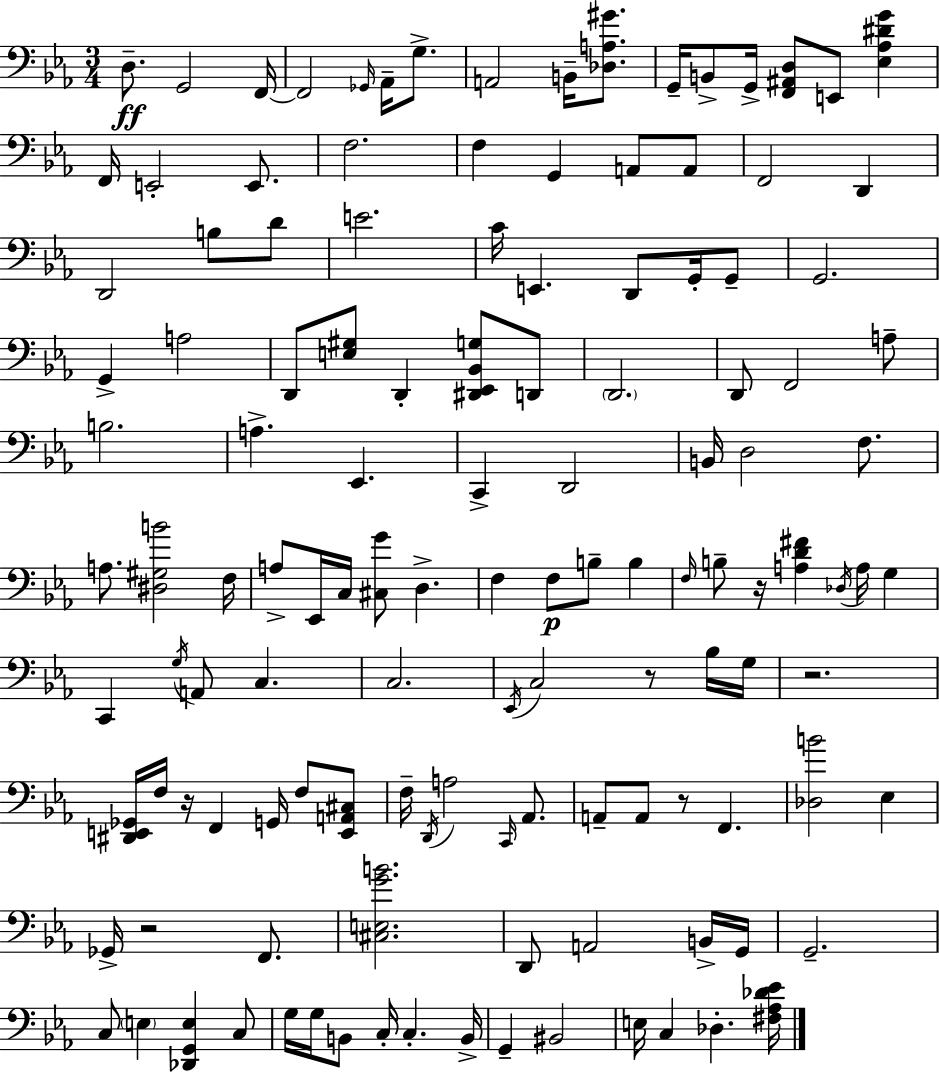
{
  \clef bass
  \numericTimeSignature
  \time 3/4
  \key c \minor
  d8.--\ff g,2 f,16~ | f,2 \grace { ges,16 } aes,16-- g8.-> | a,2 b,16-- <des a gis'>8. | g,16-- b,8-> g,16-> <f, ais, d>8 e,8 <ees aes dis' g'>4 | \break f,16 e,2-. e,8. | f2. | f4 g,4 a,8 a,8 | f,2 d,4 | \break d,2 b8 d'8 | e'2. | c'16 e,4. d,8 g,16-. g,8-- | g,2. | \break g,4-> a2 | d,8 <e gis>8 d,4-. <dis, ees, bes, g>8 d,8 | \parenthesize d,2. | d,8 f,2 a8-- | \break b2. | a4.-> ees,4. | c,4-> d,2 | b,16 d2 f8. | \break a8. <dis gis b'>2 f16 | a8-> ees,16 c16 <cis g'>8 d4.-> | f4 f8\p b8-- b4 | \grace { f16 } b8-- r16 <a d' fis'>4 \acciaccatura { des16 } a16 g4 | \break c,4 \acciaccatura { g16 } a,8 c4. | c2. | \acciaccatura { ees,16 } c2 r8 bes16 g16 | r2. | \break <dis, e, ges,>16 f16 r16 f,4 g,16 f8 <e, a, cis>8 | f16-- \acciaccatura { d,16 } a2 \grace { c,16 } aes,8. | a,8-- a,8 r8 f,4. | <des b'>2 ees4 | \break ges,16-> r2 f,8. | <cis e g' b'>2. | d,8 a,2 b,16-> g,16 | g,2.-- | \break c8 \parenthesize e4 <des, g, e>4 c8 | g16 g16 b,8 c16-. c4.-. b,16-> | g,4-- bis,2 | e16 c4 des4.-. <fis aes des' ees'>16 | \break \bar "|."
}